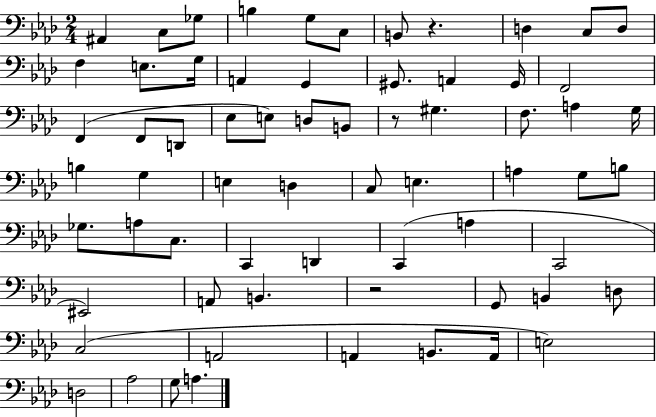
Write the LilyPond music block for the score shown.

{
  \clef bass
  \numericTimeSignature
  \time 2/4
  \key aes \major
  ais,4 c8 ges8 | b4 g8 c8 | b,8 r4. | d4 c8 d8 | \break f4 e8. g16 | a,4 g,4 | gis,8. a,4 gis,16 | f,2 | \break f,4( f,8 d,8 | ees8 e8) d8 b,8 | r8 gis4. | f8. a4 g16 | \break b4 g4 | e4 d4 | c8 e4. | a4 g8 b8 | \break ges8. a8 c8. | c,4 d,4 | c,4( a4 | c,2 | \break eis,2) | a,8 b,4. | r2 | g,8 b,4 d8 | \break c2( | a,2 | a,4 b,8. a,16 | e2) | \break d2 | aes2 | g8 a4. | \bar "|."
}